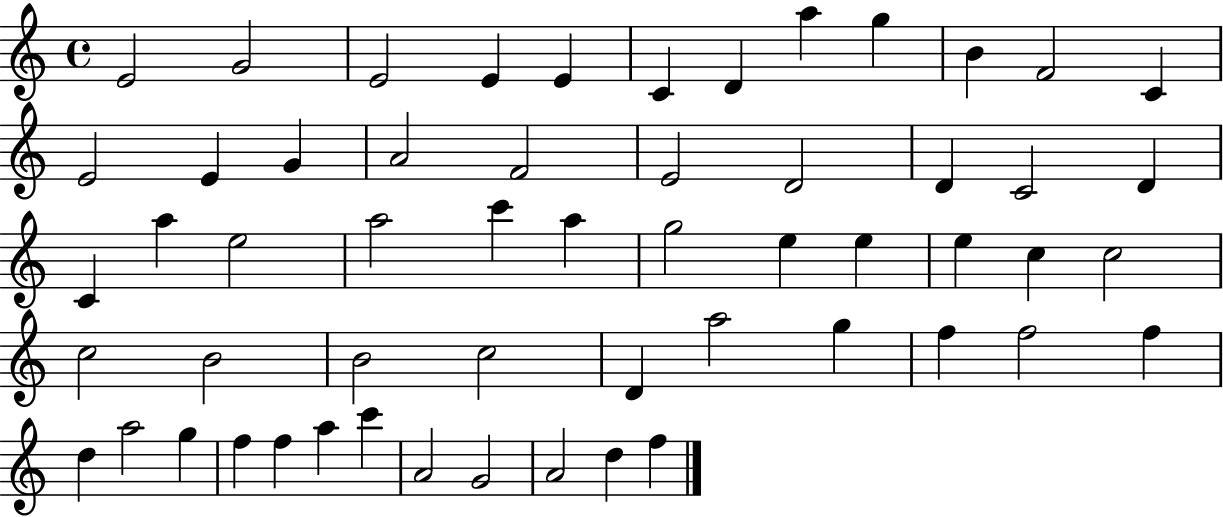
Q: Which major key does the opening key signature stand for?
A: C major